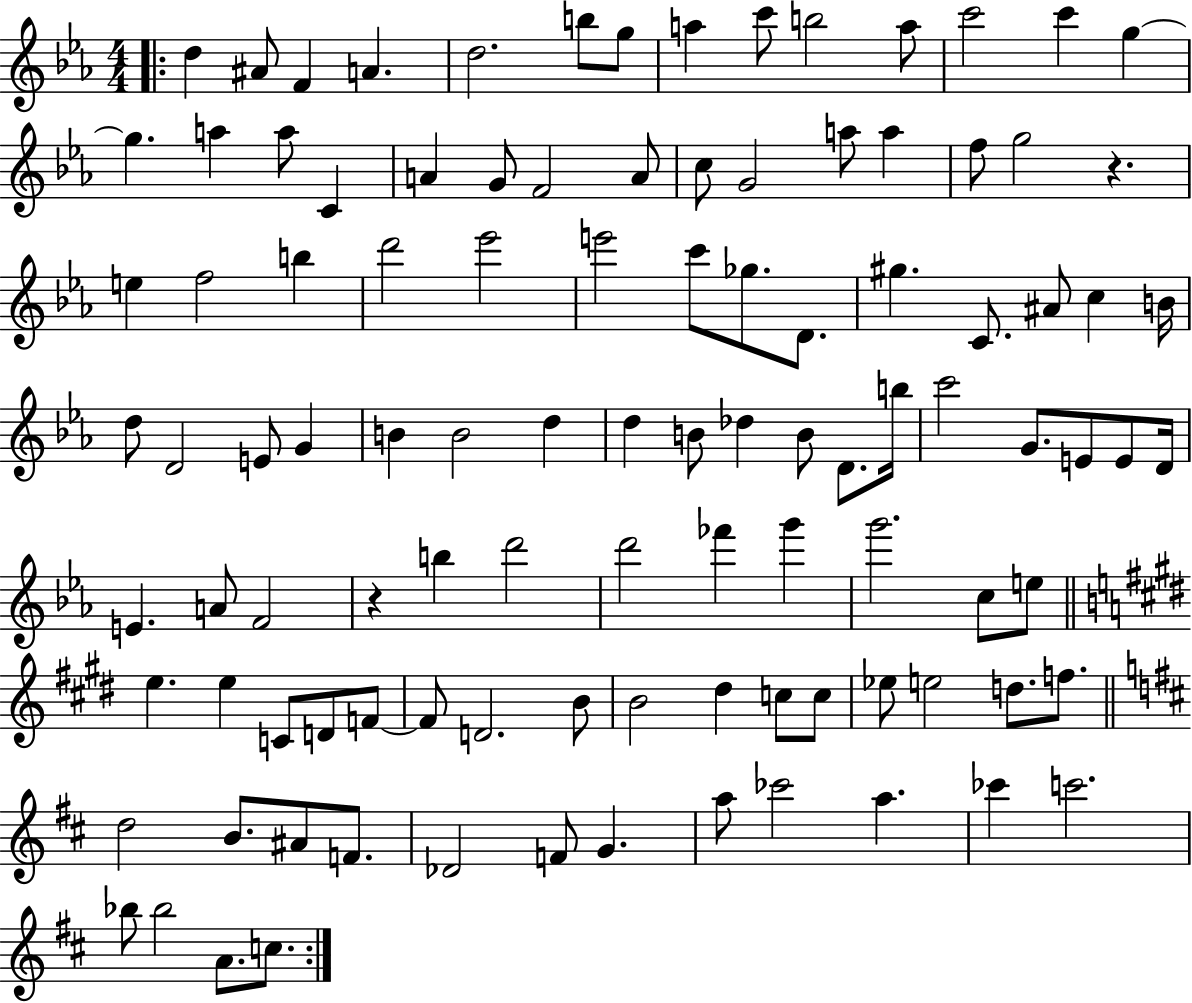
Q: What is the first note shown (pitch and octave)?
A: D5